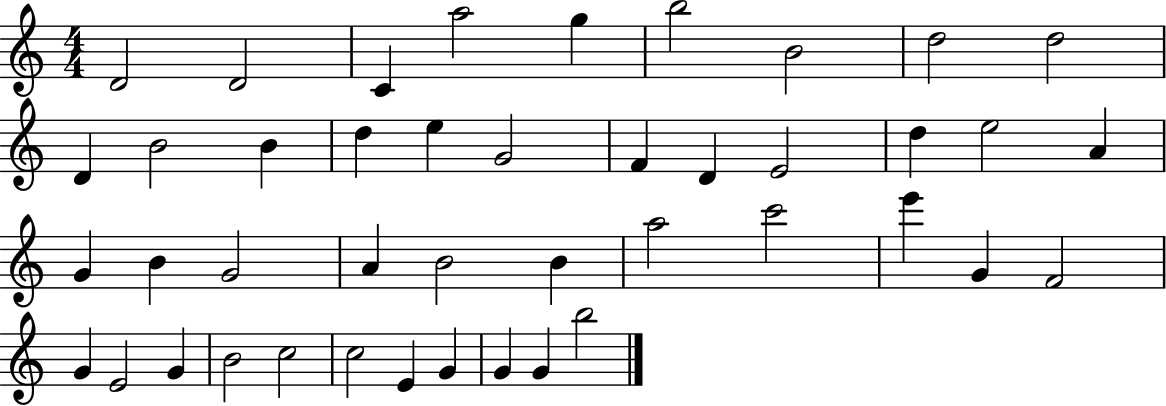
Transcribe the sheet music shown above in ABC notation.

X:1
T:
M:4/4
L:1/8
K:C
D4 D4 | C2 a4 g2 | b4 B4 | d4 d4 |
D2 B4 B2 | d2 e2 G4 | F2 D2 E4 | d2 e4 A2 |
G2 B2 G4 | A2 B4 B2 | a4 c'4 | e'2 G2 F4 |
G2 E4 G2 | B4 c4 | c4 E2 G2 | G2 G2 b4 |]